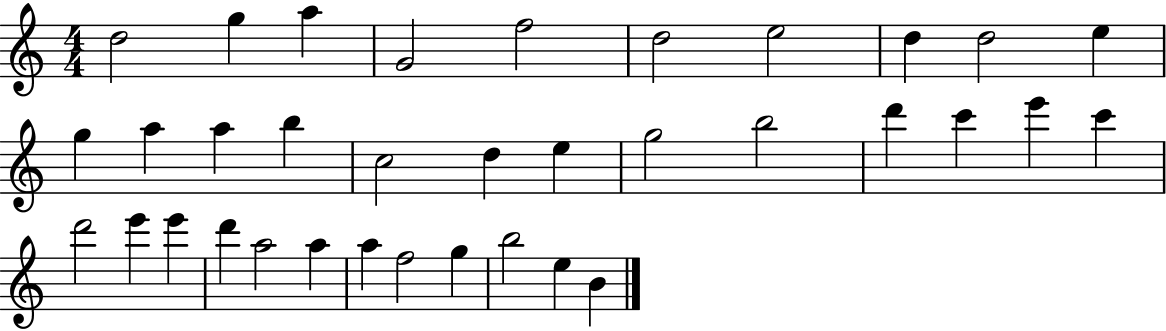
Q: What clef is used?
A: treble